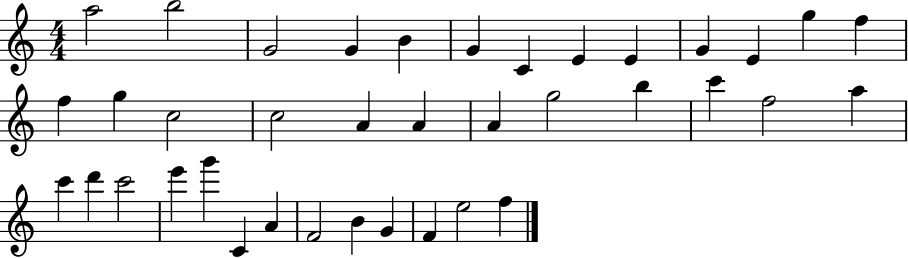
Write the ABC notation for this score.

X:1
T:
M:4/4
L:1/8
K:C
a4 b4 | G4 G2 B2 | G2 C2 E2 E2 | G2 E2 g2 f2 |
f2 g2 c4 | c4 A2 A2 | A2 g4 b2 | c'2 f4 a2 |
c'2 d'2 c'4 | e'2 g'2 C2 A2 | F4 B2 G2 | F2 e4 f2 |]